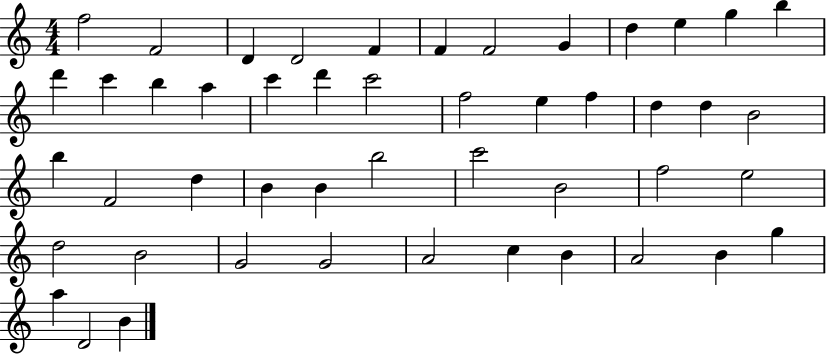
{
  \clef treble
  \numericTimeSignature
  \time 4/4
  \key c \major
  f''2 f'2 | d'4 d'2 f'4 | f'4 f'2 g'4 | d''4 e''4 g''4 b''4 | \break d'''4 c'''4 b''4 a''4 | c'''4 d'''4 c'''2 | f''2 e''4 f''4 | d''4 d''4 b'2 | \break b''4 f'2 d''4 | b'4 b'4 b''2 | c'''2 b'2 | f''2 e''2 | \break d''2 b'2 | g'2 g'2 | a'2 c''4 b'4 | a'2 b'4 g''4 | \break a''4 d'2 b'4 | \bar "|."
}